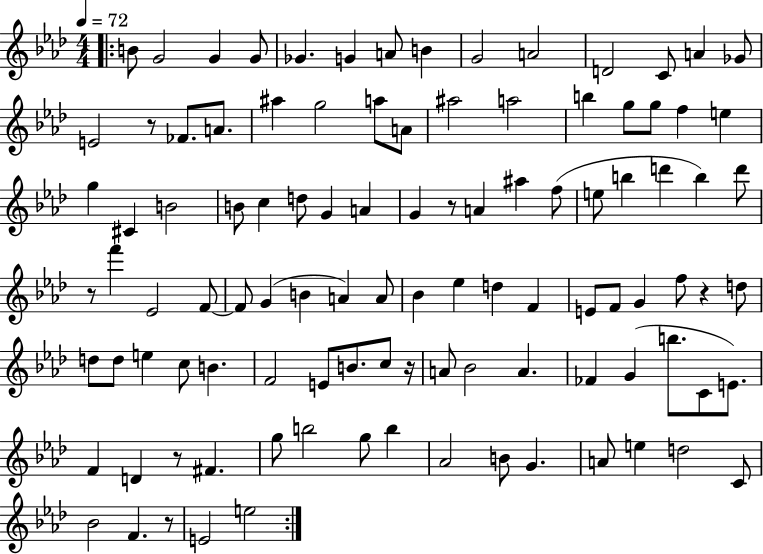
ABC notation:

X:1
T:
M:4/4
L:1/8
Q:1/4=72
K:Ab
|: =B G4 G2 G | _G3 =G2 =A =B2 | G4 =A4 | =D4 C =A2 _G |
=E4 z _F3/2 =A3/2 | ^a2 g4 =a =A | ^a4 =a4 | =b2 g g f2 =e2 |
g2 ^C2 =B4 | =B c2 =d G2 =A2 | G2 z =A2 ^a2 (f | =e =b2 =d'2 =b2) =d' |
z f'2 E4 F- | F (G2 =B2 =A2) =A | B2 e2 =d2 F2 | =E F G2 f z2 =d |
=d =d =e2 c =B3 | F4 =E =B3/2 c z/2 | =A B4 =A3 | _F2 (G2 =b3/2 C =E3/2) |
F2 =D2 z ^F3 | g =b4 g =b2 | A4 =B G3 | =A =e2 =d4 C |
B4 F3 z | =E4 =e4 :|